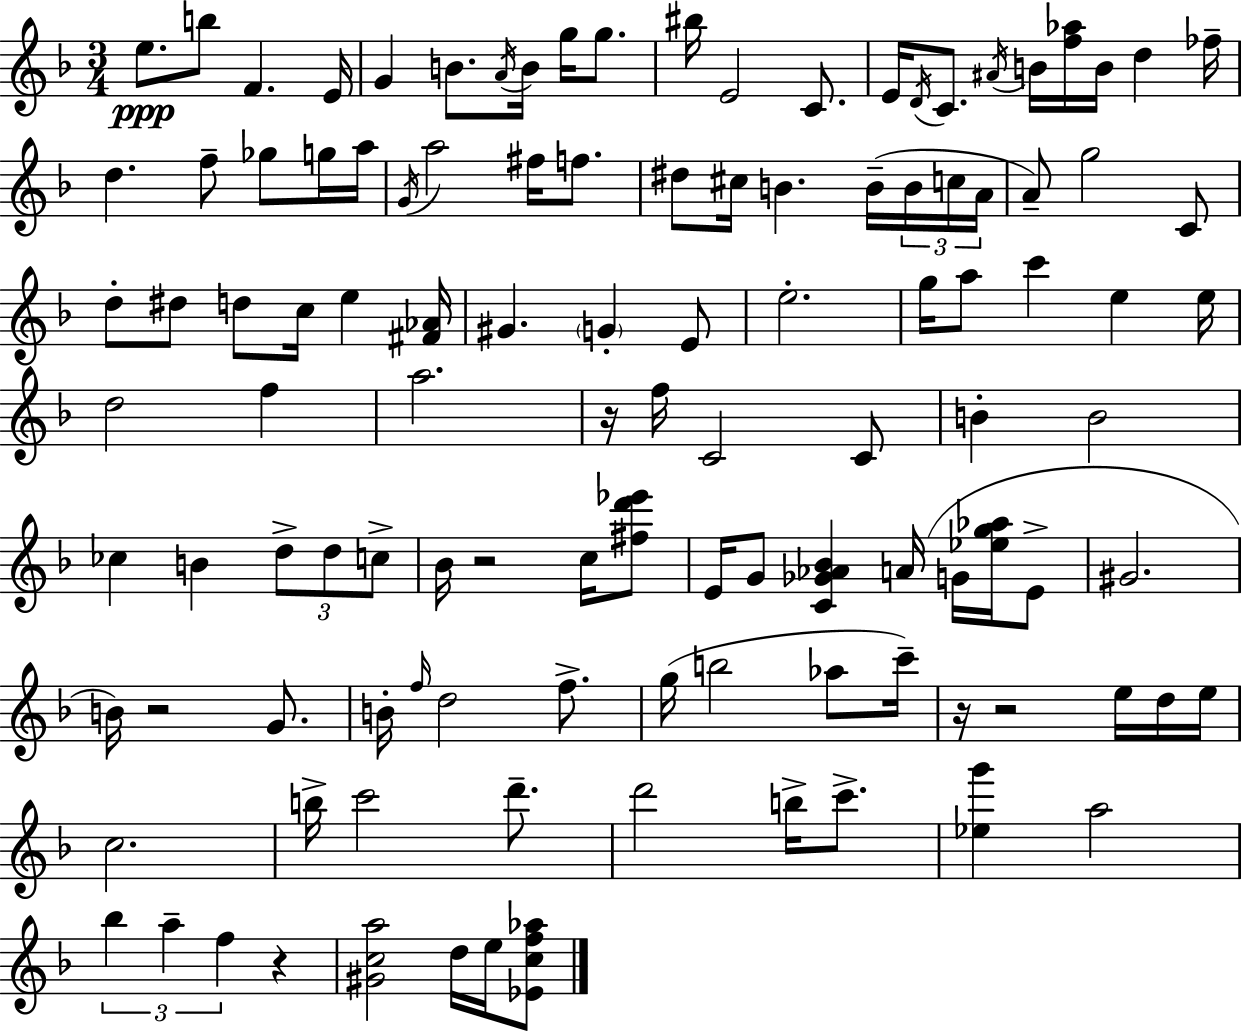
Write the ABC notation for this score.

X:1
T:
M:3/4
L:1/8
K:F
!ppp!e3/2 =b F3 E/2 | G2 =B3/2 {/A/2} =B/2 g/2 g3/2 | ^b/2 E4 C3/2 | E/2 {/D/2} C3/2 {/^A/2} =B/2 [f_a]/2 =B/2 d2 !tenuto!_f/2 |
d3 !tenuto!f _g =g/2 a/2 | {/G/2} a4 ^f/2 =f3/2 | ^d ^c/2 =B3 (!tenuto!=B/2 (3=B/2 =c/2 A/2 | !tenuto!A) g4 C |
.d ^d =d c/2 e2 [^F_A]/2 | ^G3 .=G2 E | .e6 | g/2 a c'2 e2 e/2 |
d4 f2 | a6 | z/2 f/2 C4 C | .=B2 =B4 |
_c2 =B2 (3!accent!d d !accent!=c | B/2 z4 c/2 [^fd'_e'] | E/2 G [C_G_AB]2 (=A/2 =G/2 [_e=g_a]/2 !accent!=E | ^G6 |
=B/2) z4 G3/2 | .=B/2 {f/2} d4 !accent!f3/2 | (g/2 =b4 _a !tenuto!c'/2) | z/2 z4 e/2 d/2 e/2 |
c6 | !accent!=b/2 c'4 !tenuto!d'3/2 | d'4 !accent!=b/2 !accent!c'3/2 | [_eg']2 a4 |
(3b2 !tenuto!a2 f2 z2 | [^Gca]4 d/2 e/2 [_Ecf_a] |]